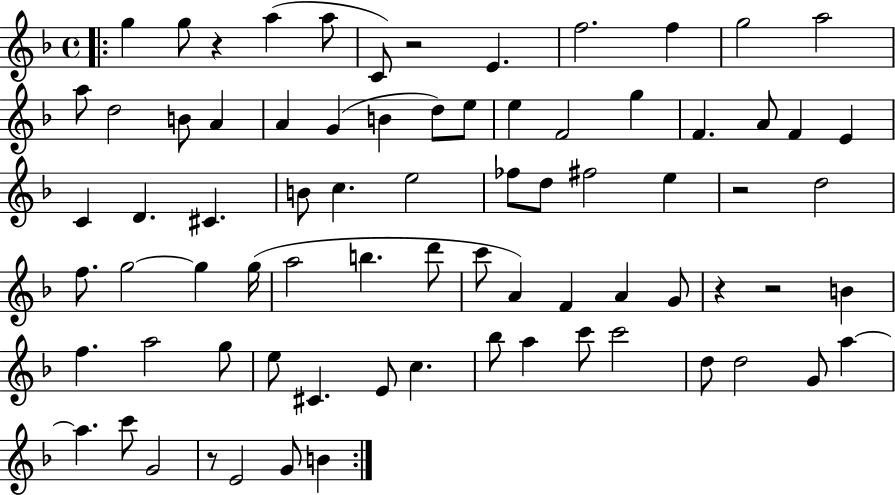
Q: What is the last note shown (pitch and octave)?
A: B4